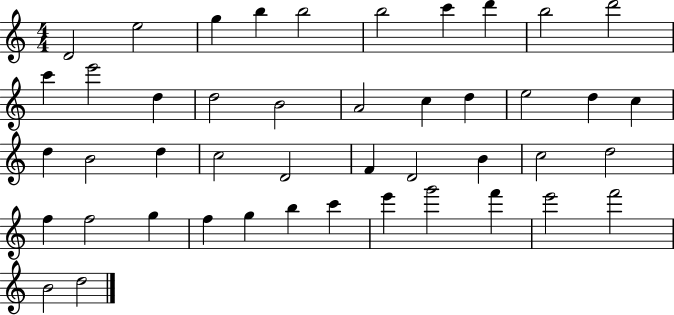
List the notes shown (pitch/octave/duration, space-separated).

D4/h E5/h G5/q B5/q B5/h B5/h C6/q D6/q B5/h D6/h C6/q E6/h D5/q D5/h B4/h A4/h C5/q D5/q E5/h D5/q C5/q D5/q B4/h D5/q C5/h D4/h F4/q D4/h B4/q C5/h D5/h F5/q F5/h G5/q F5/q G5/q B5/q C6/q E6/q G6/h F6/q E6/h F6/h B4/h D5/h